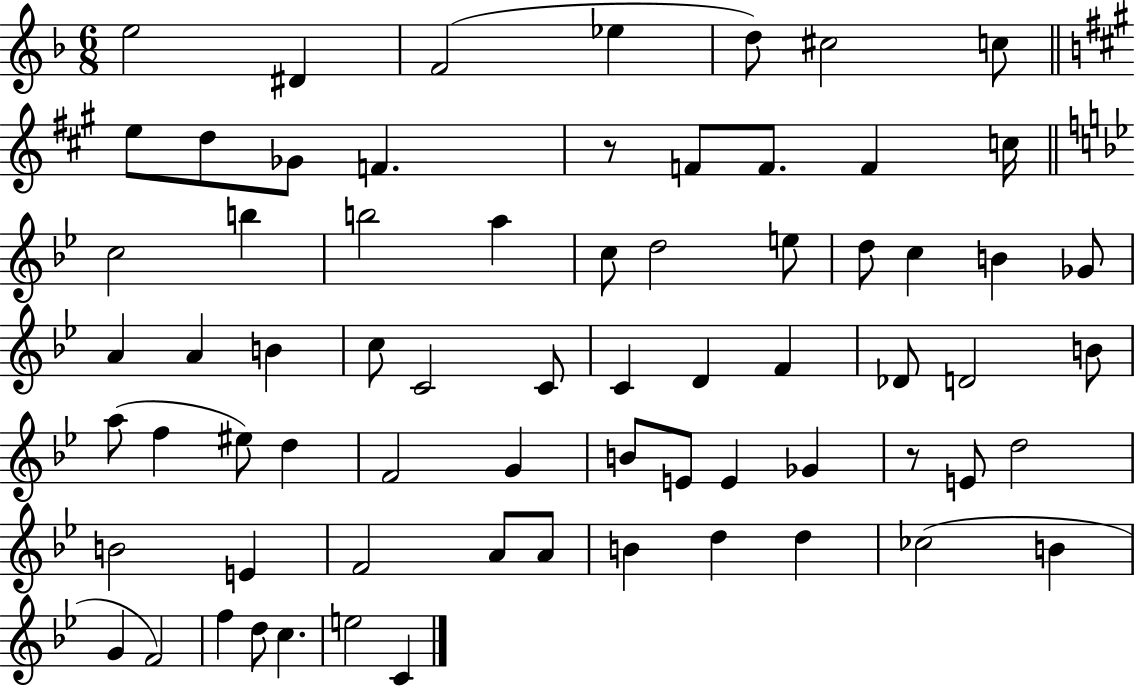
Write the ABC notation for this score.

X:1
T:
M:6/8
L:1/8
K:F
e4 ^D2 | (F4 _e2 | d) ^c4 =c ||
K:A
e d _G =F3 | z =F =F3/2 =F2 =c/2 ||
K:Bb
c4 =b2 | =b4 a2 | c d4 =e | d c2 =B2 _G |
A2 A2 =B2 | c C4 C | C2 D2 F2 | _D =D4 =B |
(a f2 ^e) d2 | F4 G2 | =B =E =E2 _G2 | z =E d4 |
=B4 =E2 | F4 A A | =B2 d2 d2 | (_c4 =B2 |
G2 F4) | f2 d c3 | =e4 C2 |]